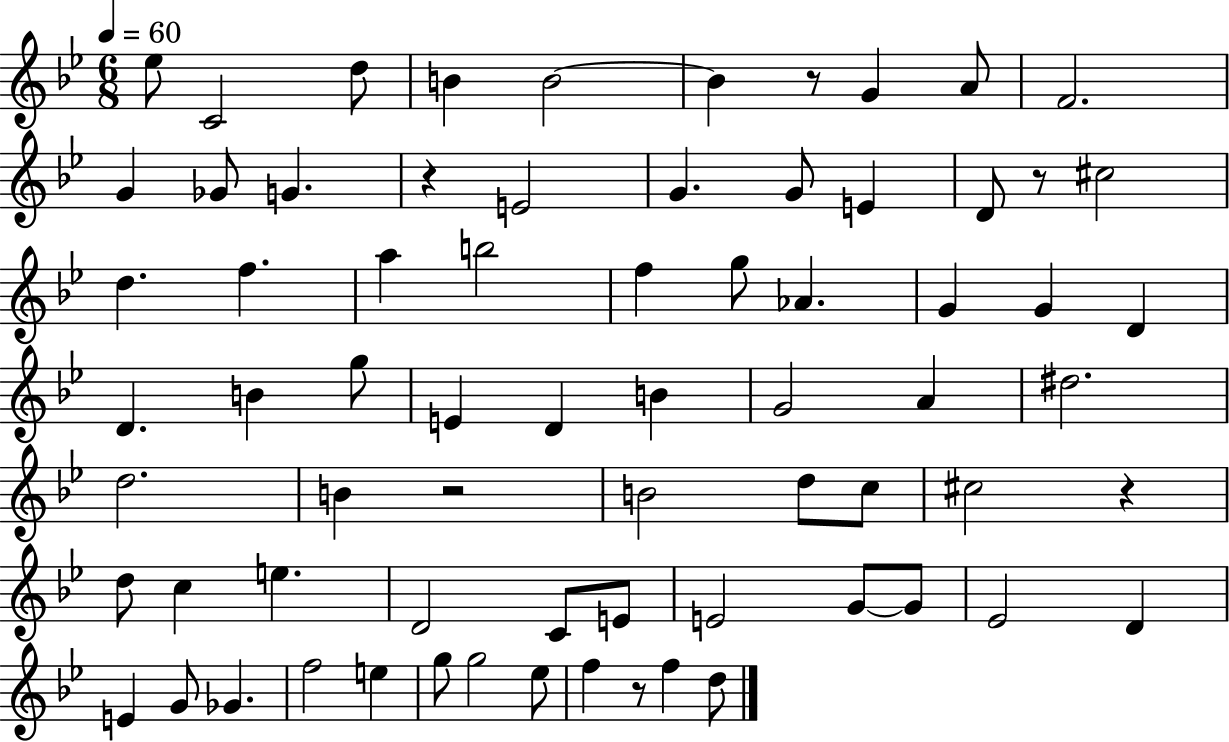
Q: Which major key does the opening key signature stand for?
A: Bb major